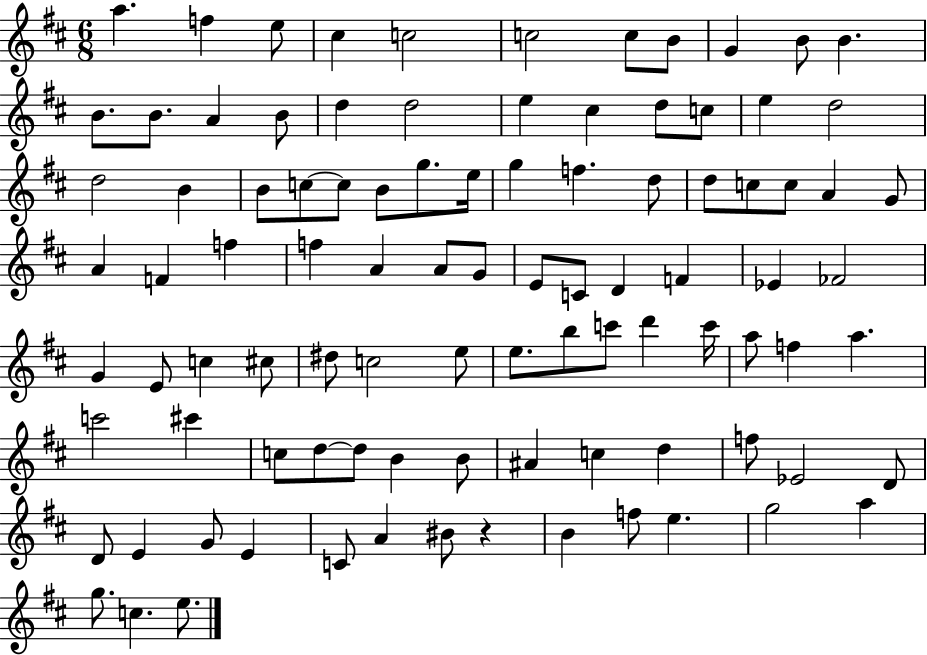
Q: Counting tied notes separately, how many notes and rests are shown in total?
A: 96